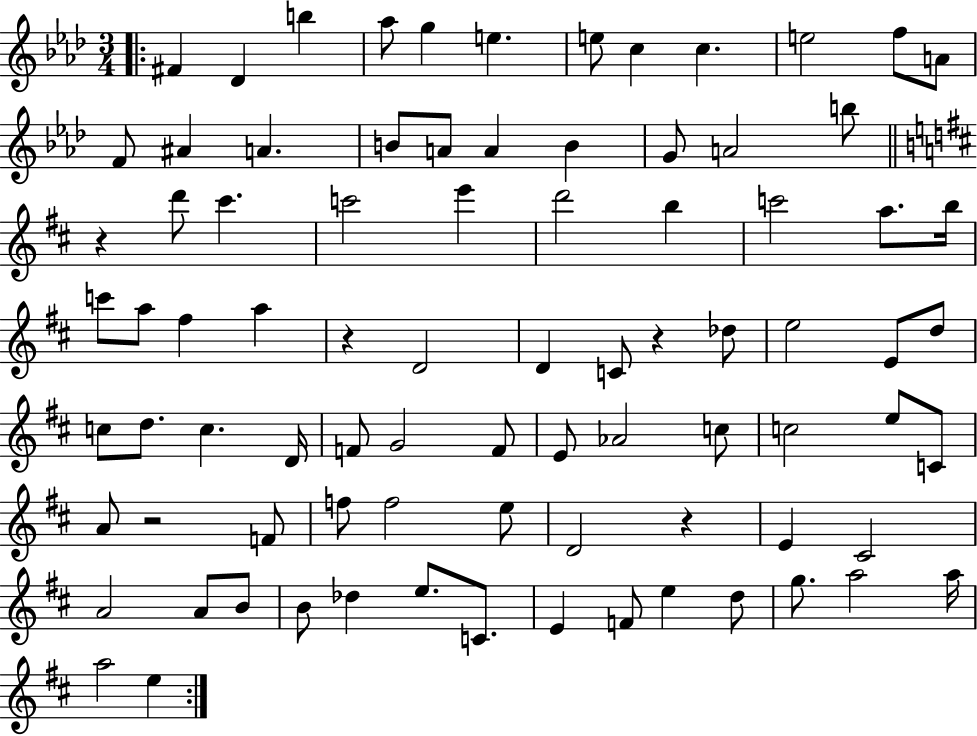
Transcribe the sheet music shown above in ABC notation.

X:1
T:
M:3/4
L:1/8
K:Ab
|: ^F2 D2 =b2 | a g2 =e3 | =e c2 c3 | =e4 f =A |
F ^A2 =A3 | =B =A =A2 =B2 | G =A4 =b ||
K:Bm
z2 d' c'3 | =c'4 e'2 | d'4 b2 | =c'4 a3/2 b/2 |
=c' a f2 a2 | z2 D4 | D2 =C z2 _d | e4 E d |
=c d3/2 =c3 D/2 | =F G4 =F | E _A4 =c | =c4 e =C |
A z4 =F | =f =f4 e | D4 z2 | E2 C4 |
A4 A B | B _d2 e3/2 =C3/2 | E2 =F e2 d | g3/2 a4 a/2 |
a4 e2 :|